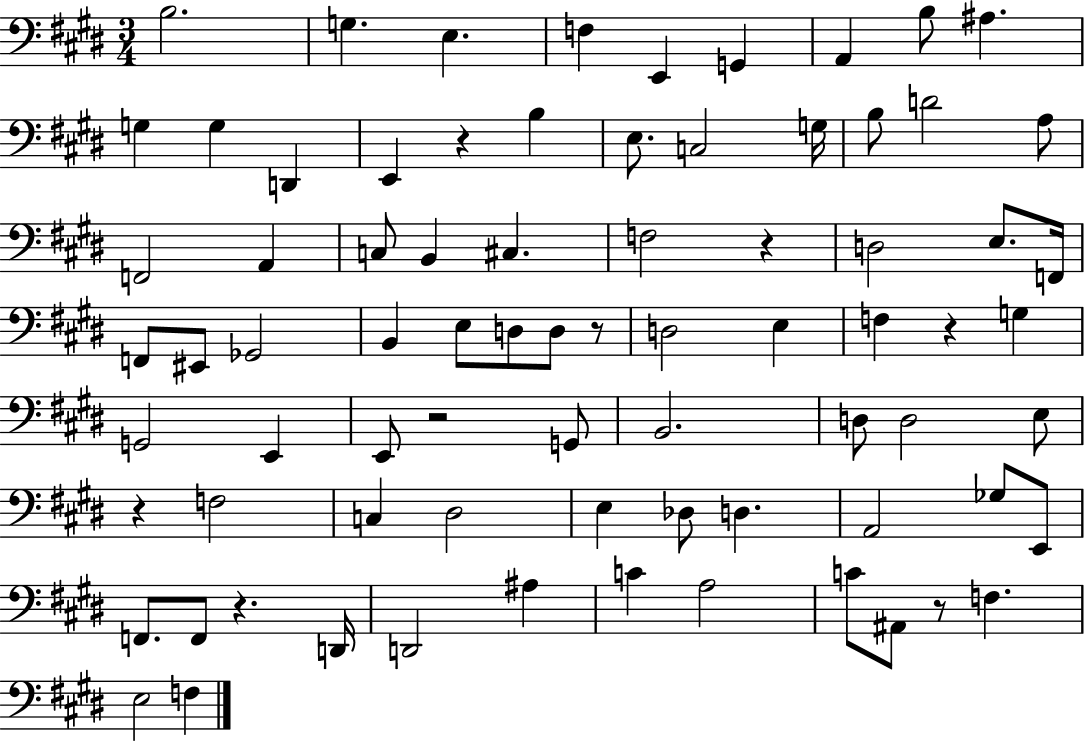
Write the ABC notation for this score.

X:1
T:
M:3/4
L:1/8
K:E clef=bass
B,6 | =G,3 E,3 | =F,2 E,,2 =G,,2 | A,,2 B, ^A,3 |
=G,2 =G,2 =D,,2 | E,,2 z2 B,2 | E,3/2 =C,4 =G,/2 | B, =D4 A, |
=F,,4 A,,2 | =C, B,,2 ^C,3 | =F,4 z2 | =D,4 E,3/2 =F,,/2 |
=F,, ^E,, _G,,4 | B,,2 E, =D, =D, z | =D,4 E,2 | =F,2 z2 =G,2 |
=G,,4 E,,2 | E,, z4 =G,, | B,,6 | =D, =D,4 E, |
z2 =F,4 | =C,2 D,4 | E,2 _D, =D,3 | A,,4 _G, E,, |
=F,,3/2 =F,, z3 =D,,/2 | =D,,4 ^A,2 | =C2 A,4 | =C ^A,, z =F,3 |
E,4 =F,2 |]